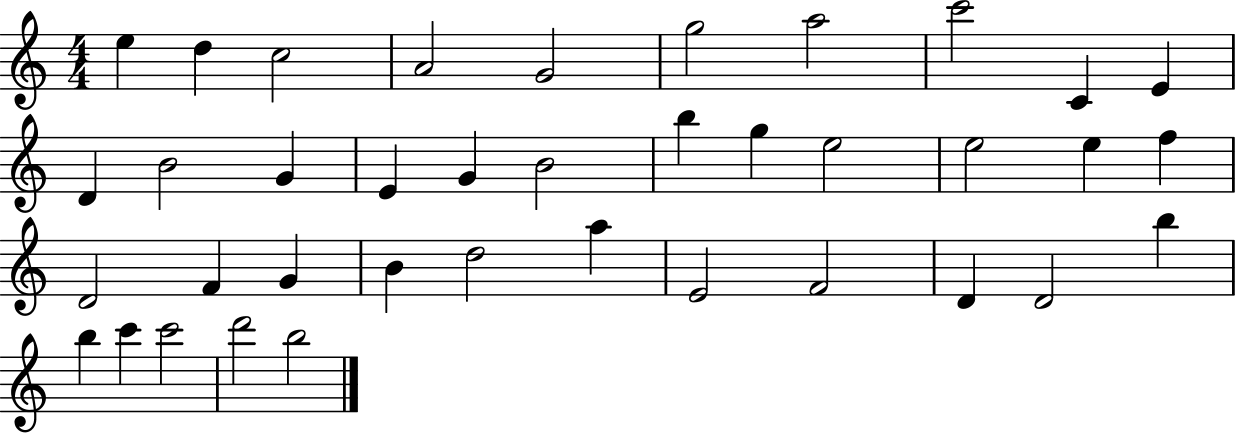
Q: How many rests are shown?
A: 0